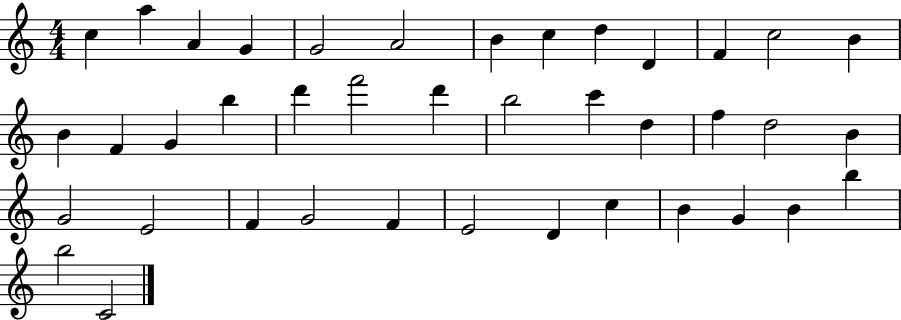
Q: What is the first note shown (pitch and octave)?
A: C5